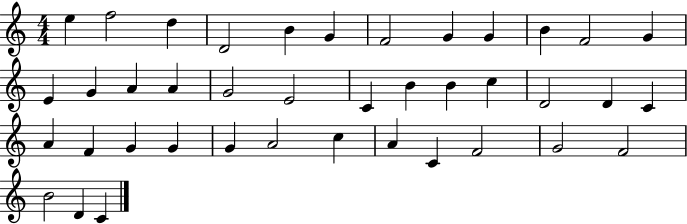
E5/q F5/h D5/q D4/h B4/q G4/q F4/h G4/q G4/q B4/q F4/h G4/q E4/q G4/q A4/q A4/q G4/h E4/h C4/q B4/q B4/q C5/q D4/h D4/q C4/q A4/q F4/q G4/q G4/q G4/q A4/h C5/q A4/q C4/q F4/h G4/h F4/h B4/h D4/q C4/q